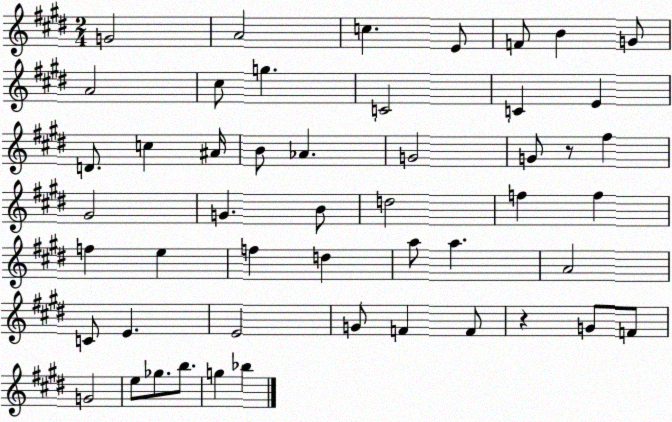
X:1
T:
M:2/4
L:1/8
K:E
=G4 | A4 | =c3 E | =F B2 =G |
A4 | c =g3 | =C4 | =C2 E2 |
=D3/2 =c2 ^A/2 | B _A3 | =G4 | =G z f2 |
G4 | =G3 B | =d4 | =f2 =f2 |
=f2 e2 | =f2 =d2 | a a3 | A4 |
=C E3 | E4 | =G =F2 =F | z2 =G =F |
=G4 | e _g3/2 b3/2 | =g2 _b2 |]